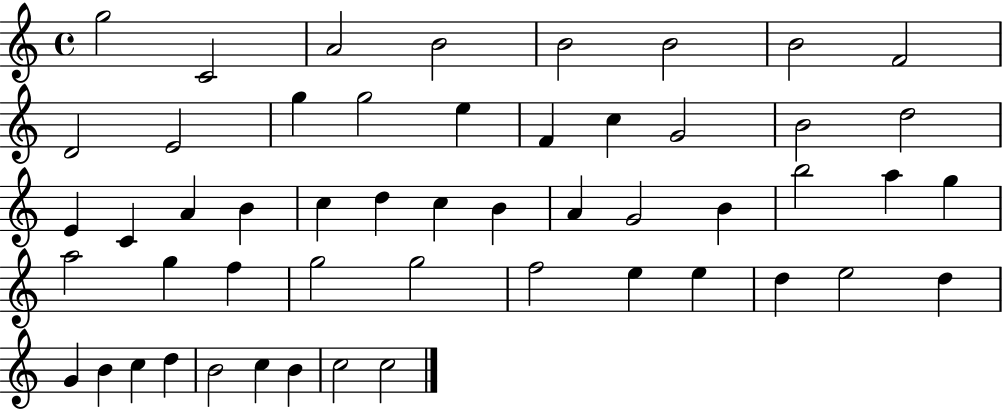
G5/h C4/h A4/h B4/h B4/h B4/h B4/h F4/h D4/h E4/h G5/q G5/h E5/q F4/q C5/q G4/h B4/h D5/h E4/q C4/q A4/q B4/q C5/q D5/q C5/q B4/q A4/q G4/h B4/q B5/h A5/q G5/q A5/h G5/q F5/q G5/h G5/h F5/h E5/q E5/q D5/q E5/h D5/q G4/q B4/q C5/q D5/q B4/h C5/q B4/q C5/h C5/h